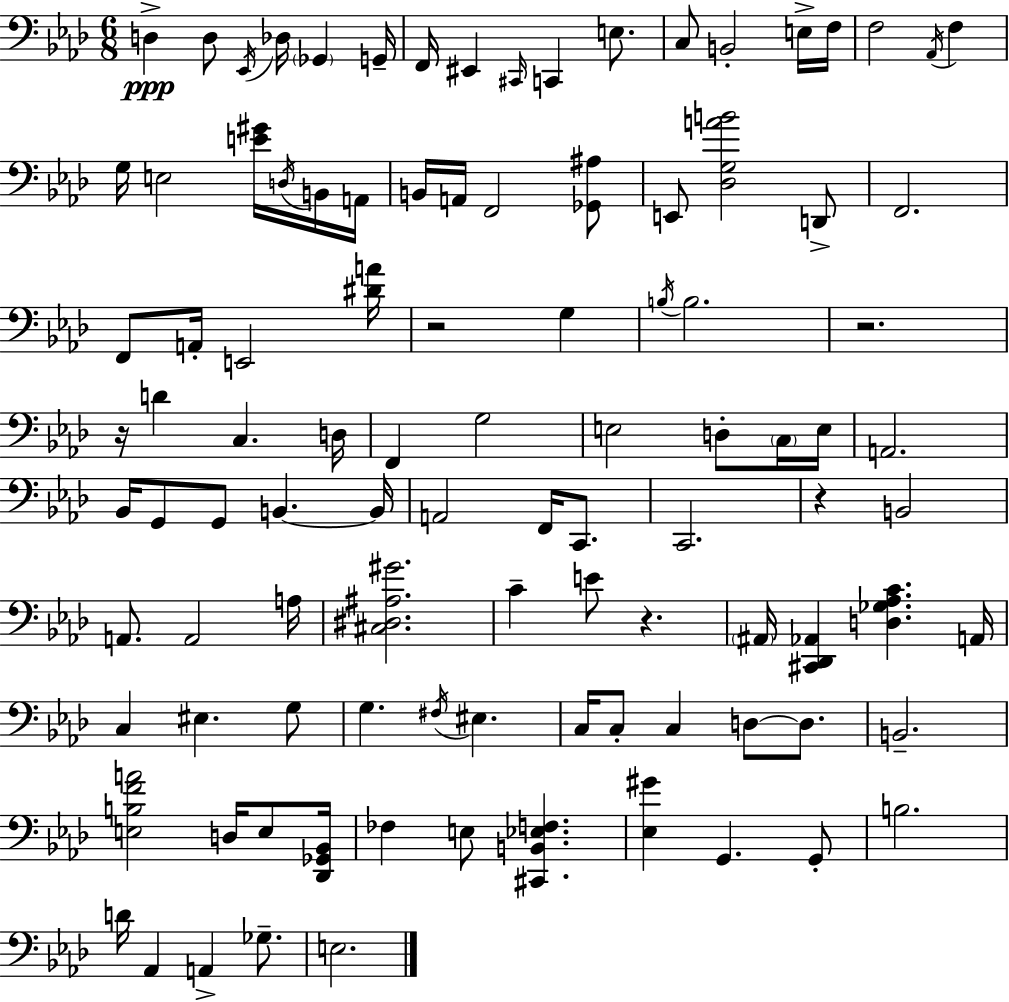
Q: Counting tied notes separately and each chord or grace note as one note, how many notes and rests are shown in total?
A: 102